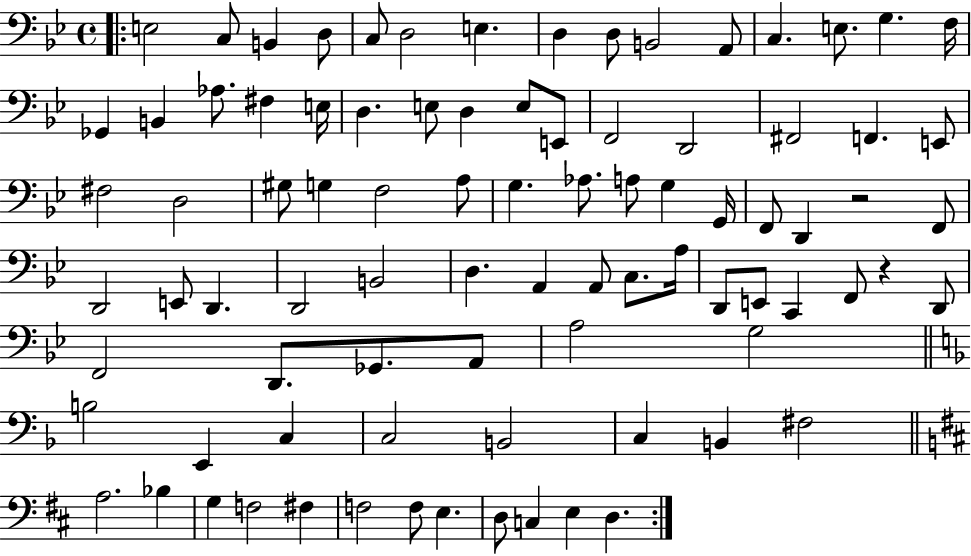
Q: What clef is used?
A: bass